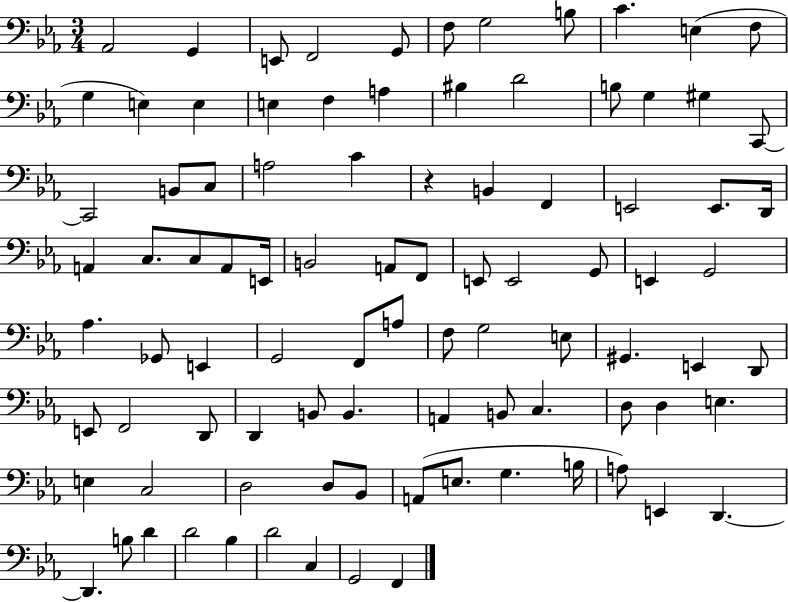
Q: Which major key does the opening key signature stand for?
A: Eb major